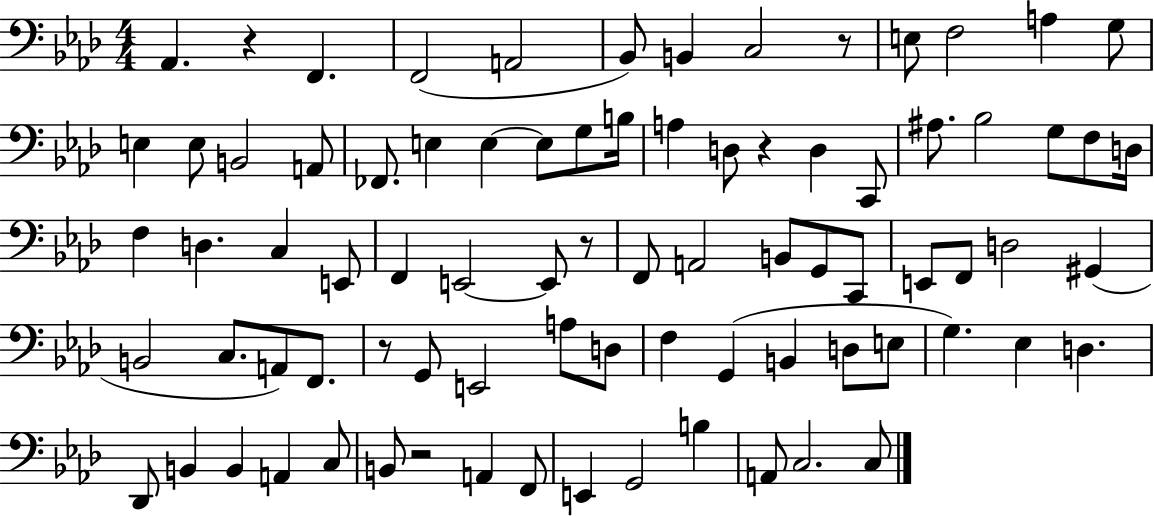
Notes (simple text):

Ab2/q. R/q F2/q. F2/h A2/h Bb2/e B2/q C3/h R/e E3/e F3/h A3/q G3/e E3/q E3/e B2/h A2/e Fb2/e. E3/q E3/q E3/e G3/e B3/s A3/q D3/e R/q D3/q C2/e A#3/e. Bb3/h G3/e F3/e D3/s F3/q D3/q. C3/q E2/e F2/q E2/h E2/e R/e F2/e A2/h B2/e G2/e C2/e E2/e F2/e D3/h G#2/q B2/h C3/e. A2/e F2/e. R/e G2/e E2/h A3/e D3/e F3/q G2/q B2/q D3/e E3/e G3/q. Eb3/q D3/q. Db2/e B2/q B2/q A2/q C3/e B2/e R/h A2/q F2/e E2/q G2/h B3/q A2/e C3/h. C3/e